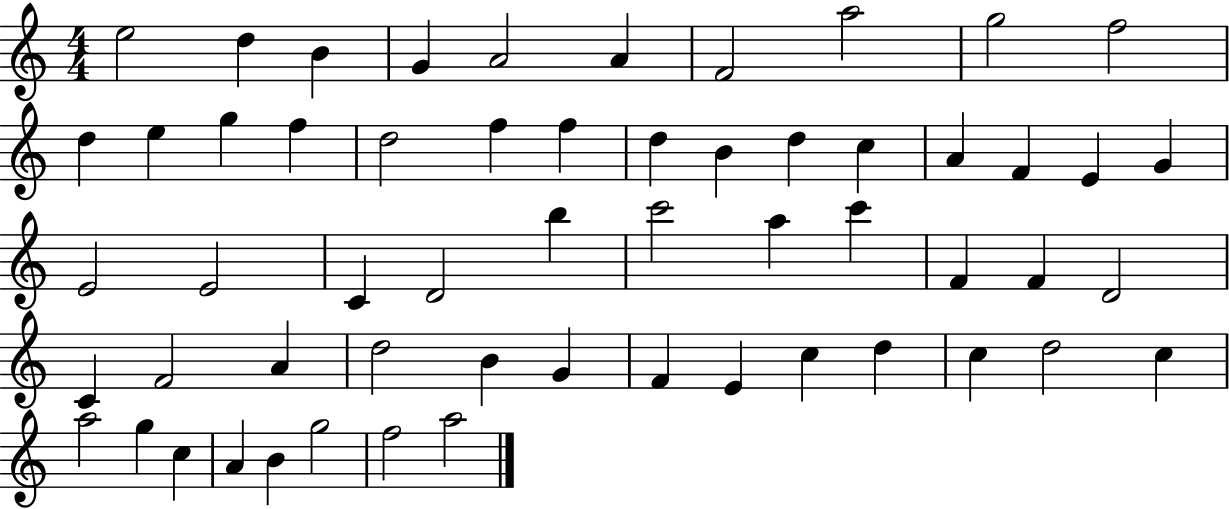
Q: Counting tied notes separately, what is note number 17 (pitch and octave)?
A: F5